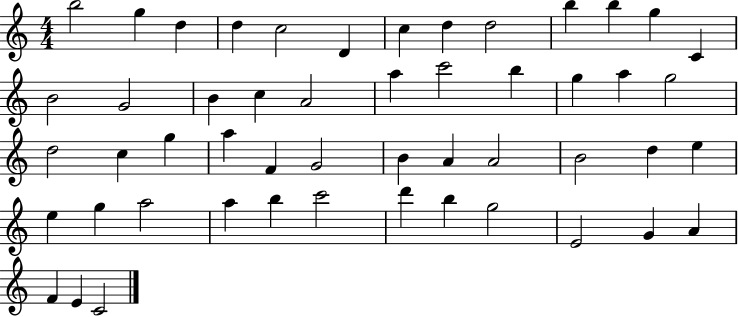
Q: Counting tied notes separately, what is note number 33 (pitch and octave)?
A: A4